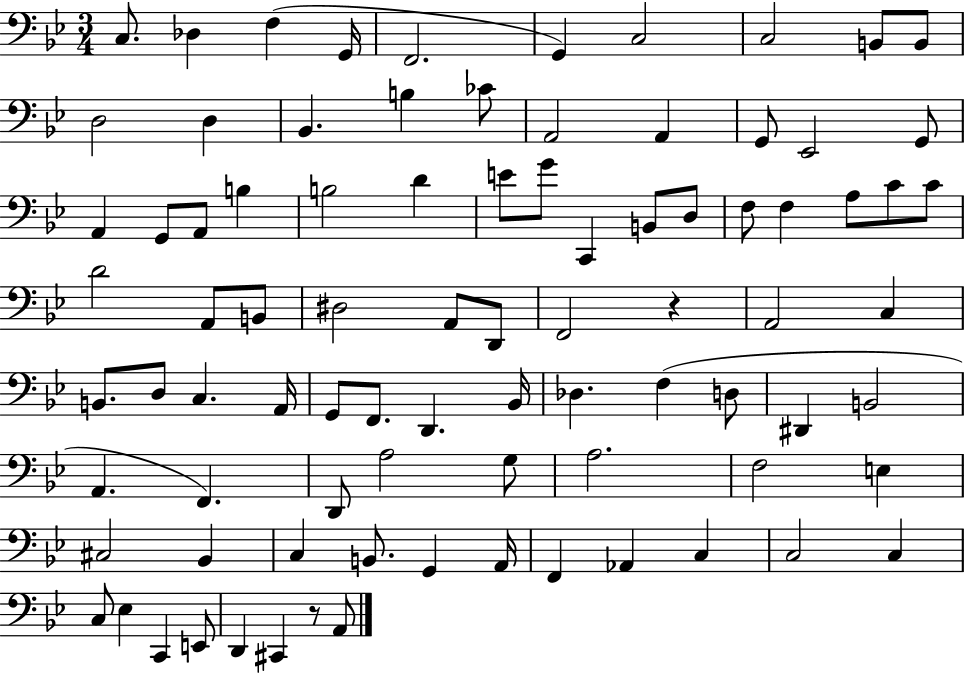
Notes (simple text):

C3/e. Db3/q F3/q G2/s F2/h. G2/q C3/h C3/h B2/e B2/e D3/h D3/q Bb2/q. B3/q Cb4/e A2/h A2/q G2/e Eb2/h G2/e A2/q G2/e A2/e B3/q B3/h D4/q E4/e G4/e C2/q B2/e D3/e F3/e F3/q A3/e C4/e C4/e D4/h A2/e B2/e D#3/h A2/e D2/e F2/h R/q A2/h C3/q B2/e. D3/e C3/q. A2/s G2/e F2/e. D2/q. Bb2/s Db3/q. F3/q D3/e D#2/q B2/h A2/q. F2/q. D2/e A3/h G3/e A3/h. F3/h E3/q C#3/h Bb2/q C3/q B2/e. G2/q A2/s F2/q Ab2/q C3/q C3/h C3/q C3/e Eb3/q C2/q E2/e D2/q C#2/q R/e A2/e